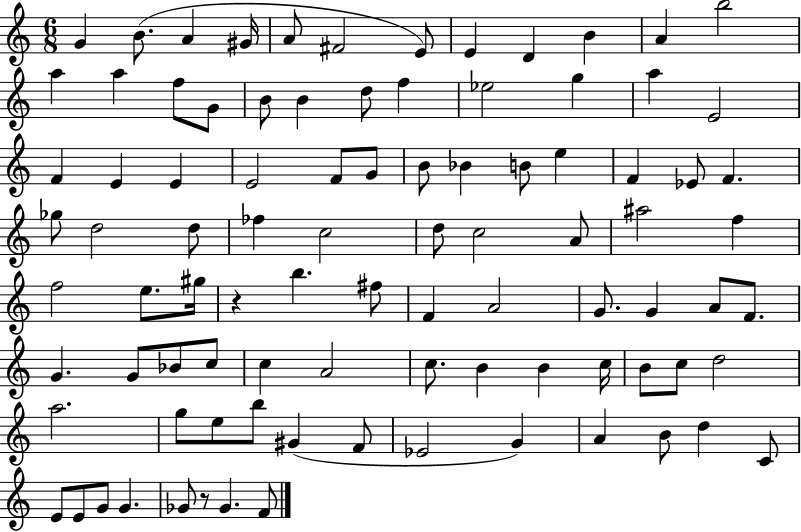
{
  \clef treble
  \numericTimeSignature
  \time 6/8
  \key c \major
  g'4 b'8.( a'4 gis'16 | a'8 fis'2 e'8) | e'4 d'4 b'4 | a'4 b''2 | \break a''4 a''4 f''8 g'8 | b'8 b'4 d''8 f''4 | ees''2 g''4 | a''4 e'2 | \break f'4 e'4 e'4 | e'2 f'8 g'8 | b'8 bes'4 b'8 e''4 | f'4 ees'8 f'4. | \break ges''8 d''2 d''8 | fes''4 c''2 | d''8 c''2 a'8 | ais''2 f''4 | \break f''2 e''8. gis''16 | r4 b''4. fis''8 | f'4 a'2 | g'8. g'4 a'8 f'8. | \break g'4. g'8 bes'8 c''8 | c''4 a'2 | c''8. b'4 b'4 c''16 | b'8 c''8 d''2 | \break a''2. | g''8 e''8 b''8 gis'4( f'8 | ees'2 g'4) | a'4 b'8 d''4 c'8 | \break e'8 e'8 g'8 g'4. | ges'8 r8 ges'4. f'8 | \bar "|."
}